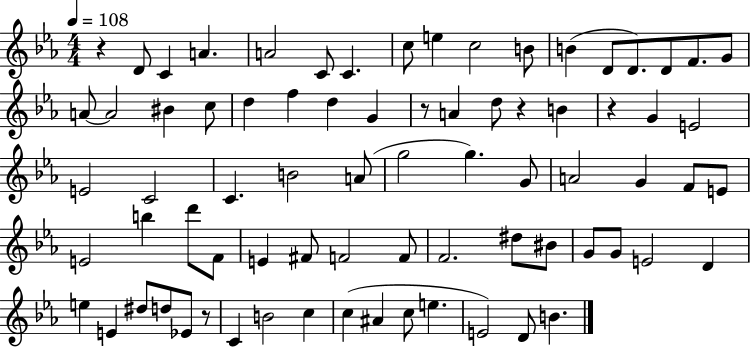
X:1
T:
M:4/4
L:1/8
Q:1/4=108
K:Eb
z2 D C2 =A3 | =A4 C C3 | c =e2 c4 =B | (=B2 D D3/2) D F3/2 G |
=A- =A4 ^B2 c | d2 f2 d2 G2 | z =A2 d z2 =B2 | z2 G2 =E4 |
=E4 C4 | C3 =B4 (=A | g4 g3) G | =A4 G2 F =E |
=E4 =b2 d' F | =E2 ^F =F4 =F | F6 ^d ^B | G G =E4 D2 |
=e2 =E2 ^d =d _E z | C2 =B4 c2 | (c2 ^A2 c =e3 | =E4) D =B3 |]